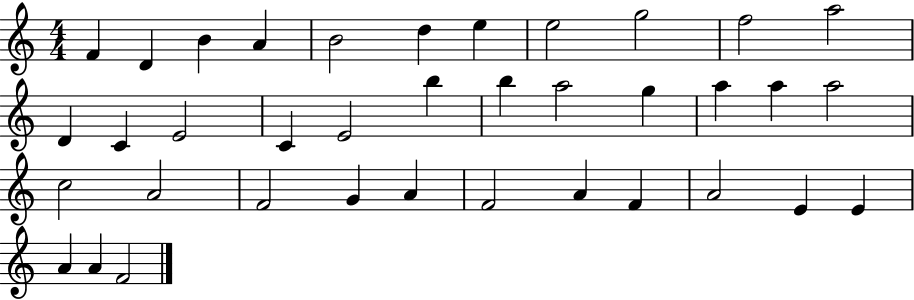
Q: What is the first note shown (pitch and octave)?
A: F4